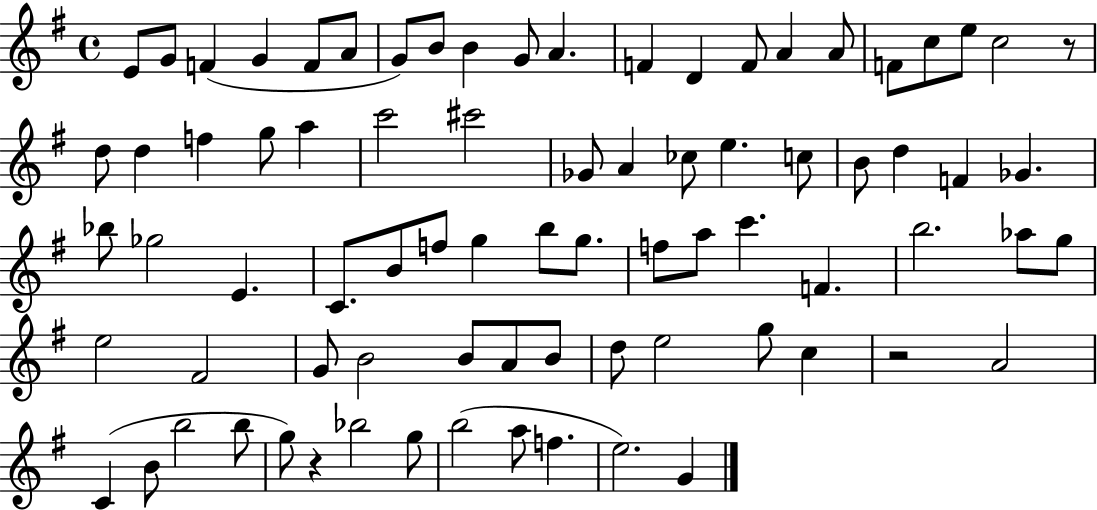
E4/e G4/e F4/q G4/q F4/e A4/e G4/e B4/e B4/q G4/e A4/q. F4/q D4/q F4/e A4/q A4/e F4/e C5/e E5/e C5/h R/e D5/e D5/q F5/q G5/e A5/q C6/h C#6/h Gb4/e A4/q Cb5/e E5/q. C5/e B4/e D5/q F4/q Gb4/q. Bb5/e Gb5/h E4/q. C4/e. B4/e F5/e G5/q B5/e G5/e. F5/e A5/e C6/q. F4/q. B5/h. Ab5/e G5/e E5/h F#4/h G4/e B4/h B4/e A4/e B4/e D5/e E5/h G5/e C5/q R/h A4/h C4/q B4/e B5/h B5/e G5/e R/q Bb5/h G5/e B5/h A5/e F5/q. E5/h. G4/q